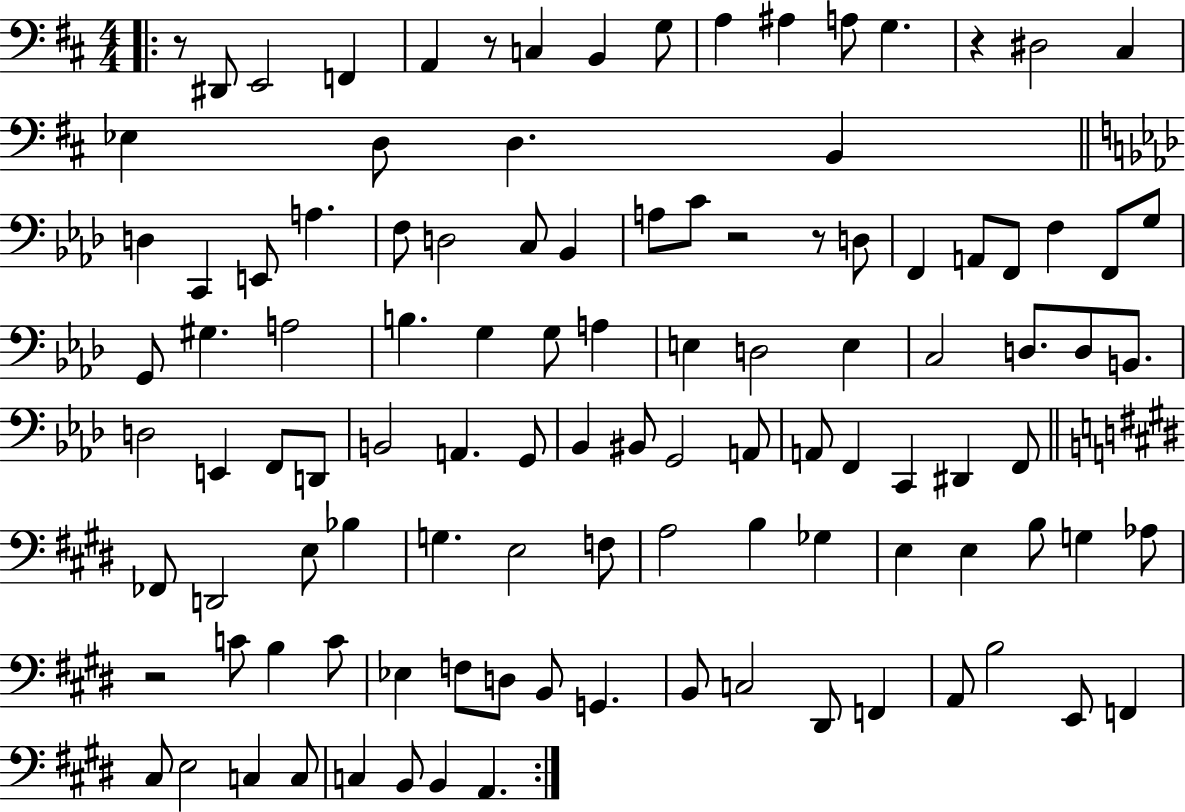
R/e D#2/e E2/h F2/q A2/q R/e C3/q B2/q G3/e A3/q A#3/q A3/e G3/q. R/q D#3/h C#3/q Eb3/q D3/e D3/q. B2/q D3/q C2/q E2/e A3/q. F3/e D3/h C3/e Bb2/q A3/e C4/e R/h R/e D3/e F2/q A2/e F2/e F3/q F2/e G3/e G2/e G#3/q. A3/h B3/q. G3/q G3/e A3/q E3/q D3/h E3/q C3/h D3/e. D3/e B2/e. D3/h E2/q F2/e D2/e B2/h A2/q. G2/e Bb2/q B#2/e G2/h A2/e A2/e F2/q C2/q D#2/q F2/e Fb2/e D2/h E3/e Bb3/q G3/q. E3/h F3/e A3/h B3/q Gb3/q E3/q E3/q B3/e G3/q Ab3/e R/h C4/e B3/q C4/e Eb3/q F3/e D3/e B2/e G2/q. B2/e C3/h D#2/e F2/q A2/e B3/h E2/e F2/q C#3/e E3/h C3/q C3/e C3/q B2/e B2/q A2/q.